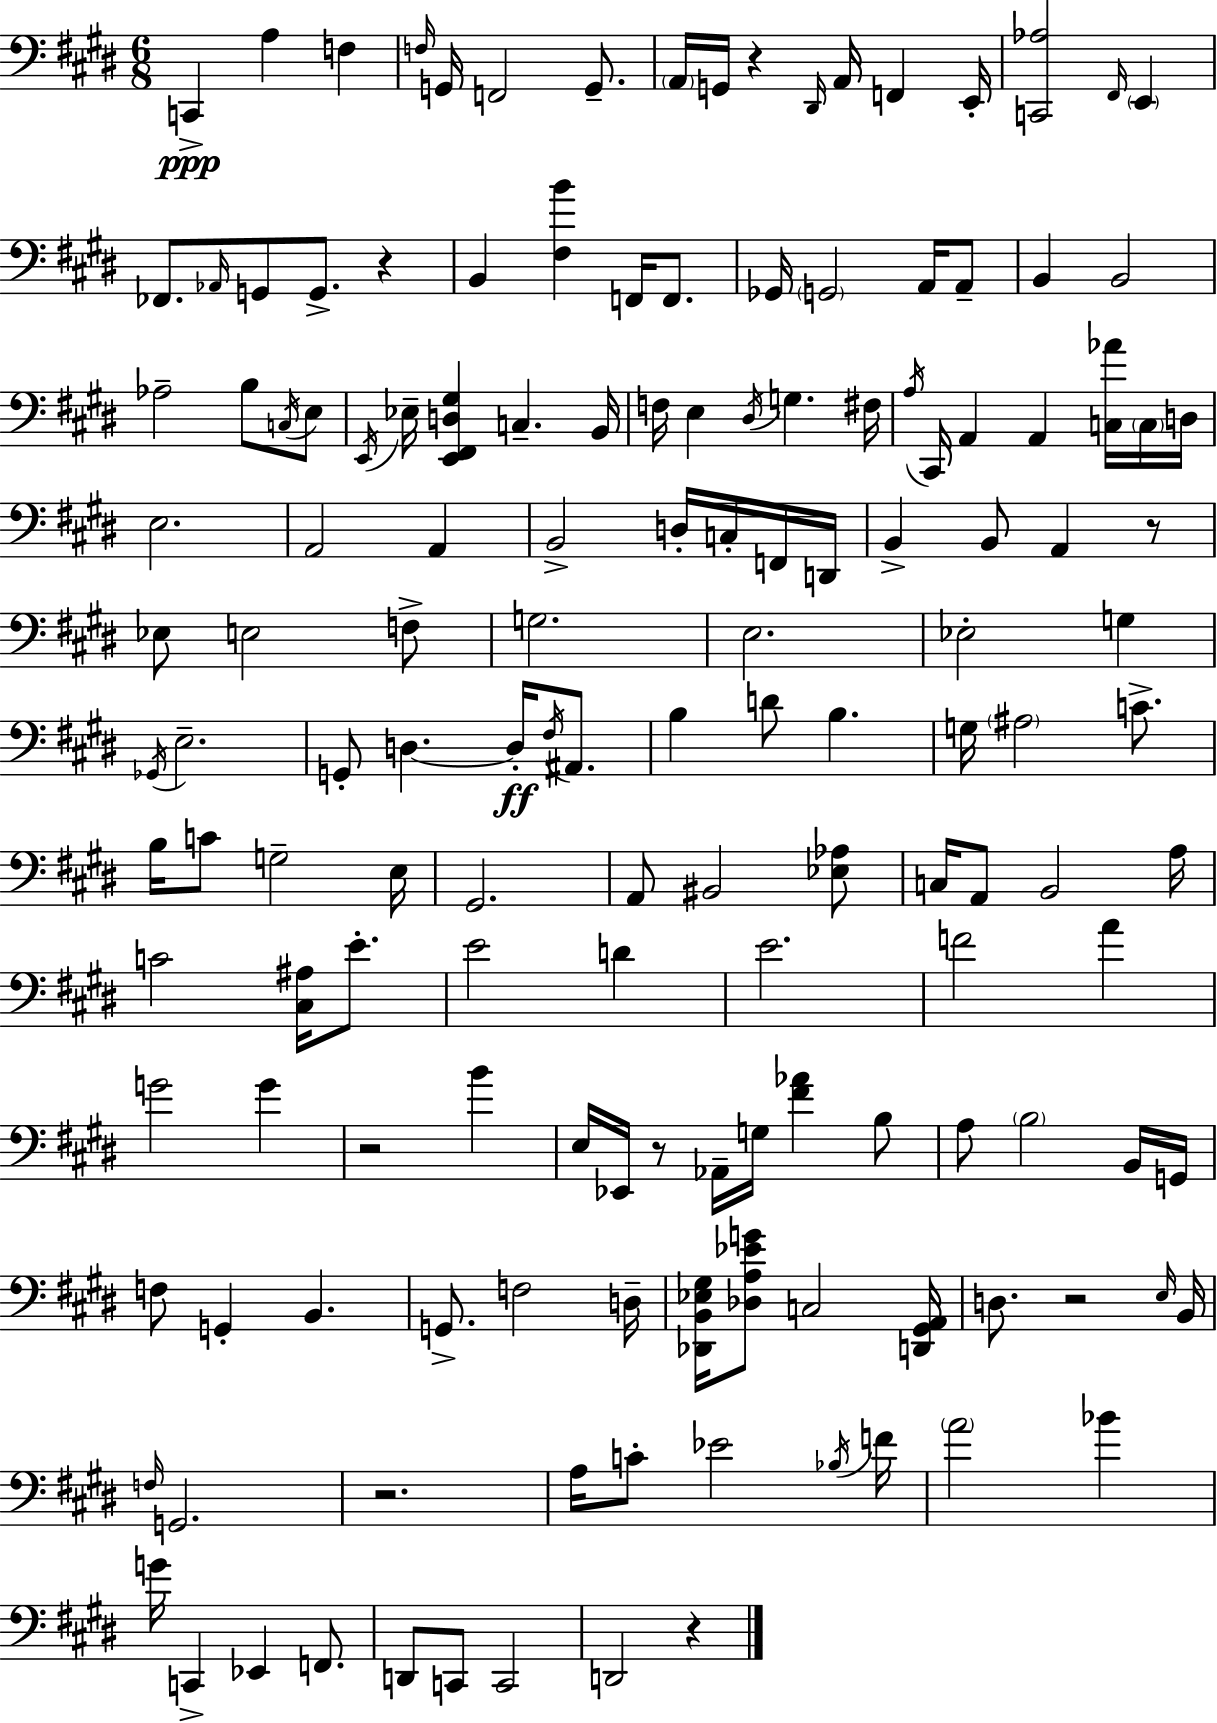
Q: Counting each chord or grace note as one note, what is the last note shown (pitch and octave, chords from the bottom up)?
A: D2